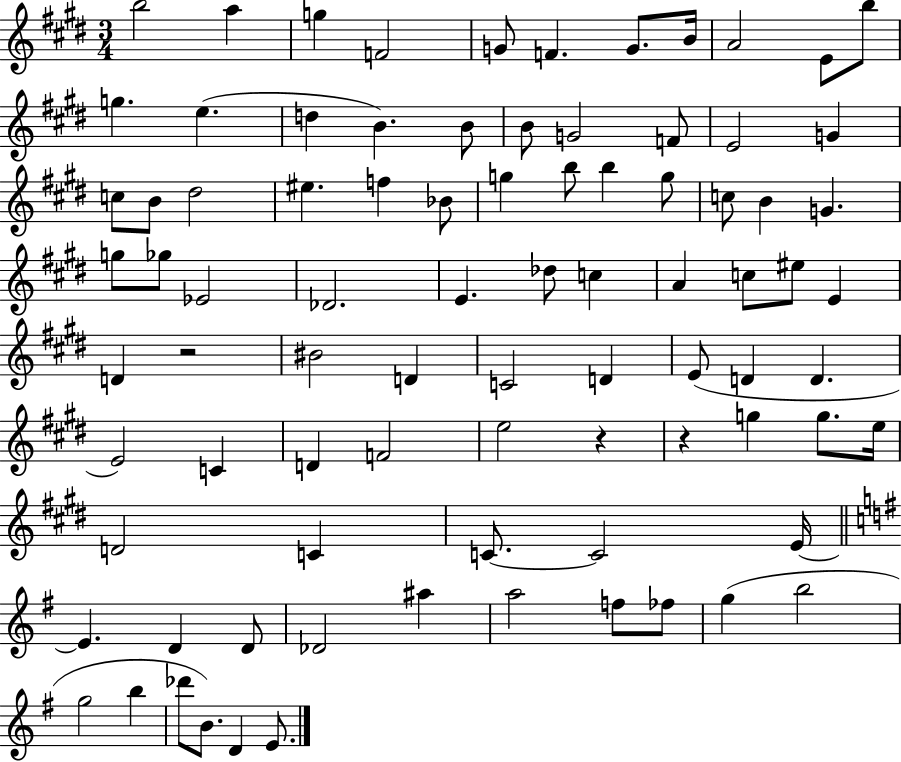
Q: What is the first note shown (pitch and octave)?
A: B5